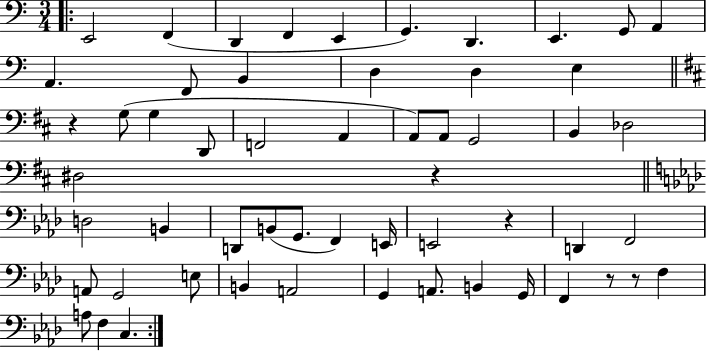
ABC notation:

X:1
T:
M:3/4
L:1/8
K:C clef=bass
|: E,,4 (F,,2 | D,,2 F,,2 E,,2 | G,,3) D,,3 | E,,3 G,, A,,2 |
A,,3 F,, B,,2 | D,2 D,2 E,2 ||
K:Bm clef=bass
z2 (G, G,2 D,, | =F,,4 A,,2 | A,,) A,, G,,4 | B,,2 _D,4 |
^D,4 z2 ||
K:Ab clef=bass
=D,4 =B,,2 | =D,, (=B,, G,,3/2 F,,2) =E,,/2 | =E,,4 z2 | =D,,2 F,,4 |
=A,, G,,4 =E, | =B,,2 =A,,4 | G,,2 =A,,3/2 =B,,2 G,,/2 | F,,2 z z F,2 |
=A, F,2 C,3 :|